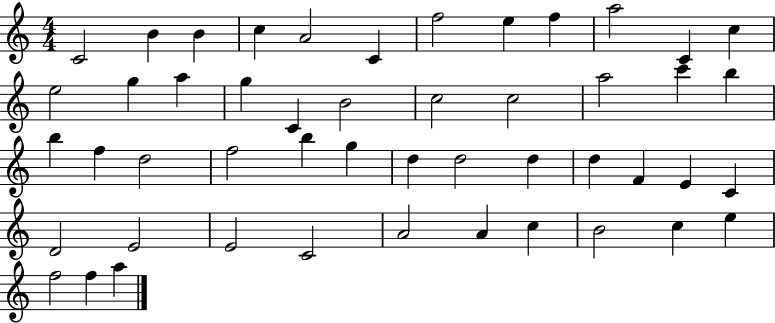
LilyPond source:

{
  \clef treble
  \numericTimeSignature
  \time 4/4
  \key c \major
  c'2 b'4 b'4 | c''4 a'2 c'4 | f''2 e''4 f''4 | a''2 c'4 c''4 | \break e''2 g''4 a''4 | g''4 c'4 b'2 | c''2 c''2 | a''2 c'''4 b''4 | \break b''4 f''4 d''2 | f''2 b''4 g''4 | d''4 d''2 d''4 | d''4 f'4 e'4 c'4 | \break d'2 e'2 | e'2 c'2 | a'2 a'4 c''4 | b'2 c''4 e''4 | \break f''2 f''4 a''4 | \bar "|."
}